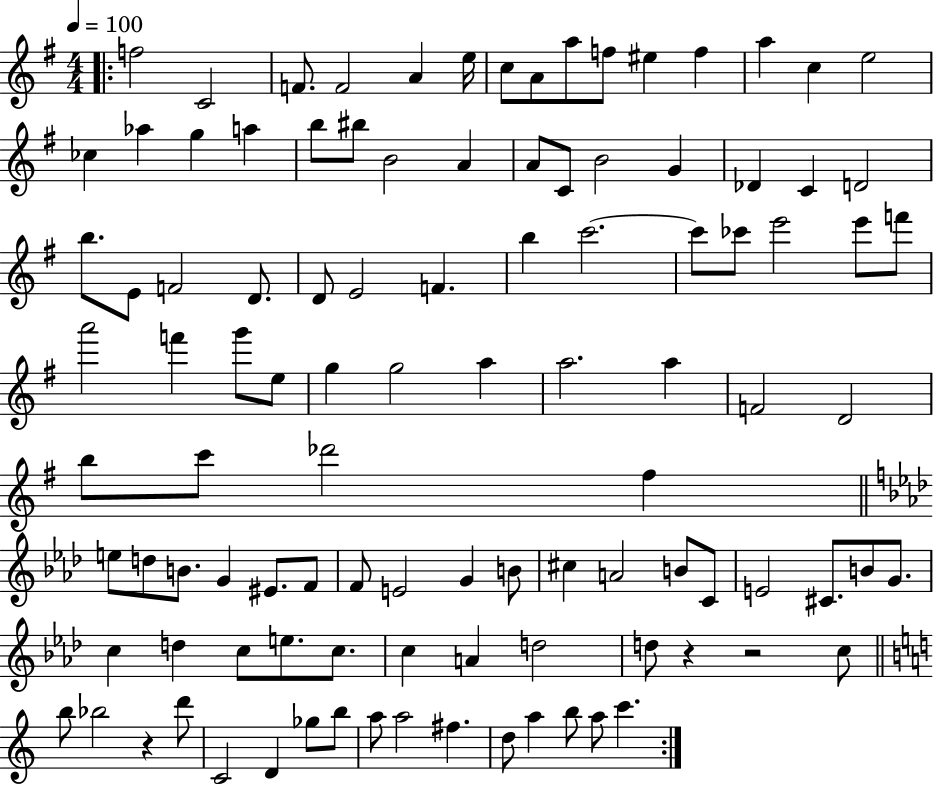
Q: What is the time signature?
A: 4/4